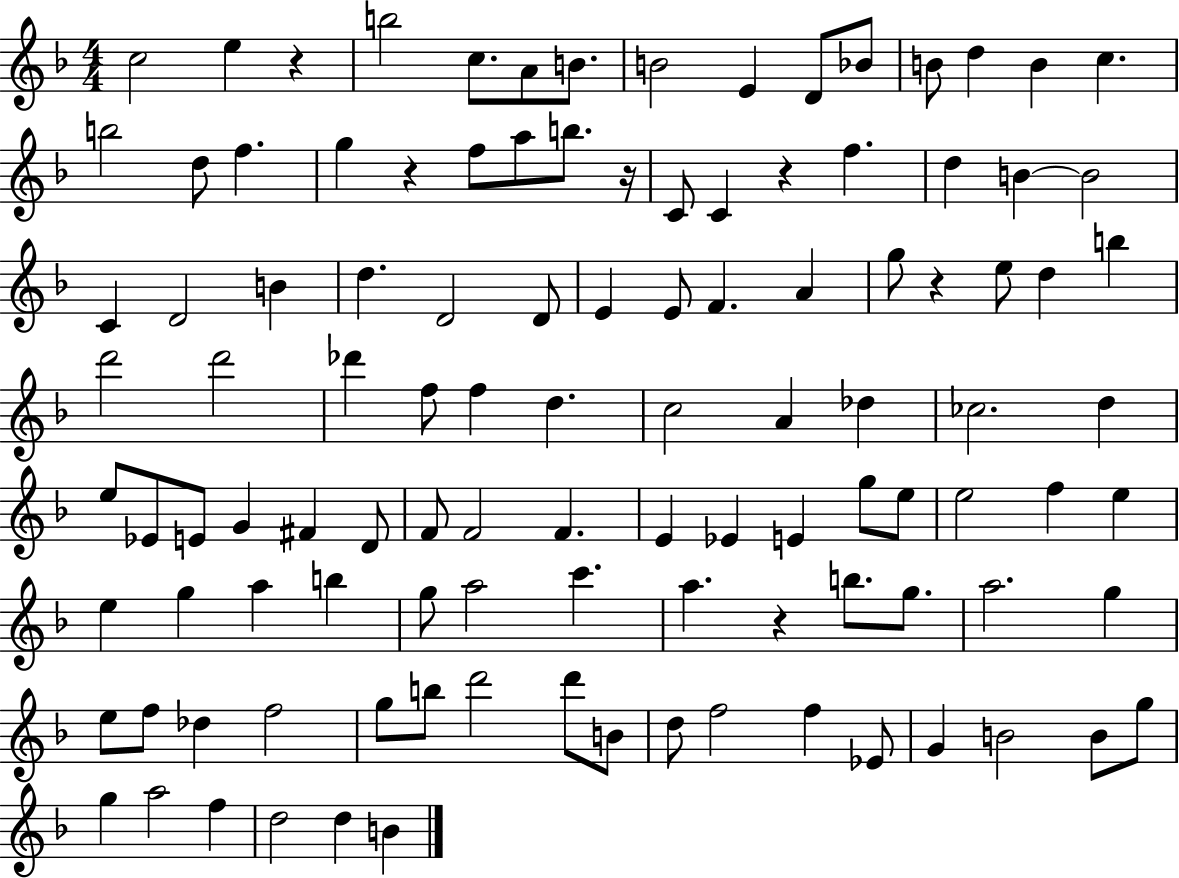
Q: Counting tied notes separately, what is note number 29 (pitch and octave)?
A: D4